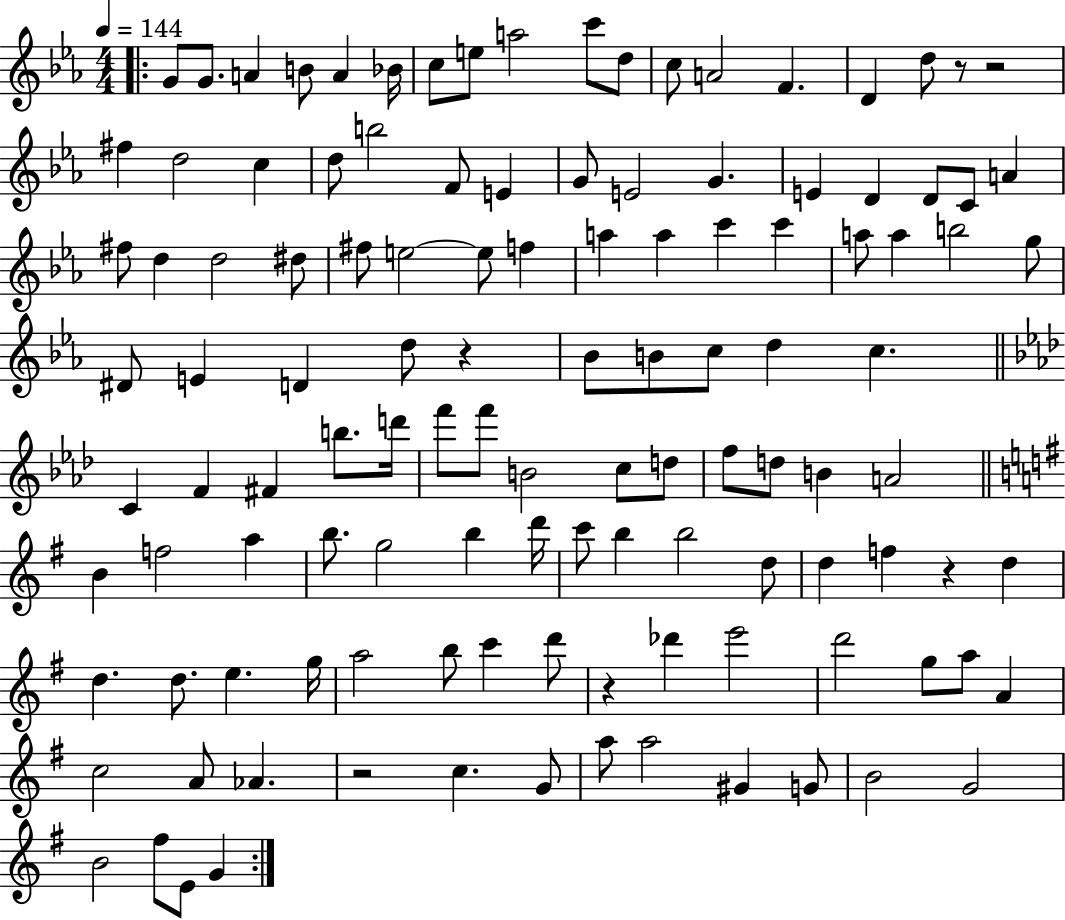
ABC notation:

X:1
T:
M:4/4
L:1/8
Q:1/4=144
K:Eb
|: G G3/2 =A2 =B =A2 _B/2 | c =e =a4 c' d | c =A4 F3 | D2 d z z4 |
^f2 d4 c2 | d =b4 F =E2 | G =E4 G3 | =E2 D2 D C =A2 |
^f d2 d4 ^d | ^f =e4- =e =f2 | =a2 =a2 c'2 c'2 | =a =a2 =b4 g |
^D =E2 =D2 =d z2 | B =B c d2 c3 ||
K:Ab
C2 F2 ^F2 =b3/2 =d'/2 | f' f' =B4 c =d | f =d =B2 =A4 ||
K:Em
B2 =f4 a2 | b3/2 g4 b2 d'/2 | c' b2 b4 d | d2 =f2 z2 d2 |
d3 d3/2 e3 g/2 | a4 b c'2 d' | z2 _d'2 e'4 | d'4 g a A2 |
c4 A _A3 | z4 c3 G | a a4 ^G2 =G | B4 G4 |
B4 f E G2 :|